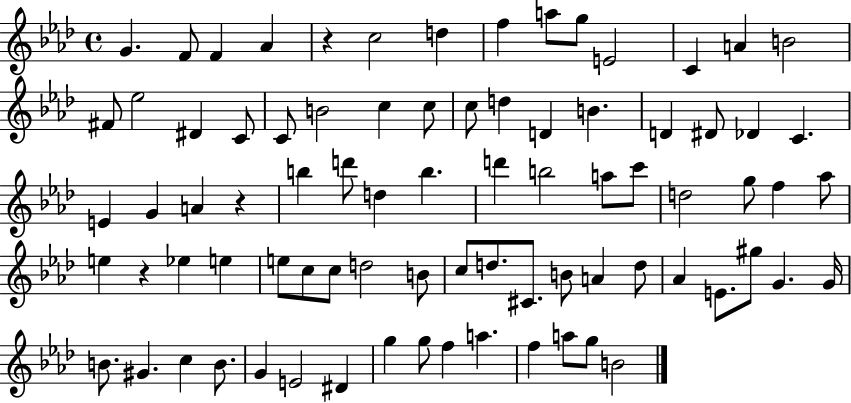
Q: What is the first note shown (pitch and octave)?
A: G4